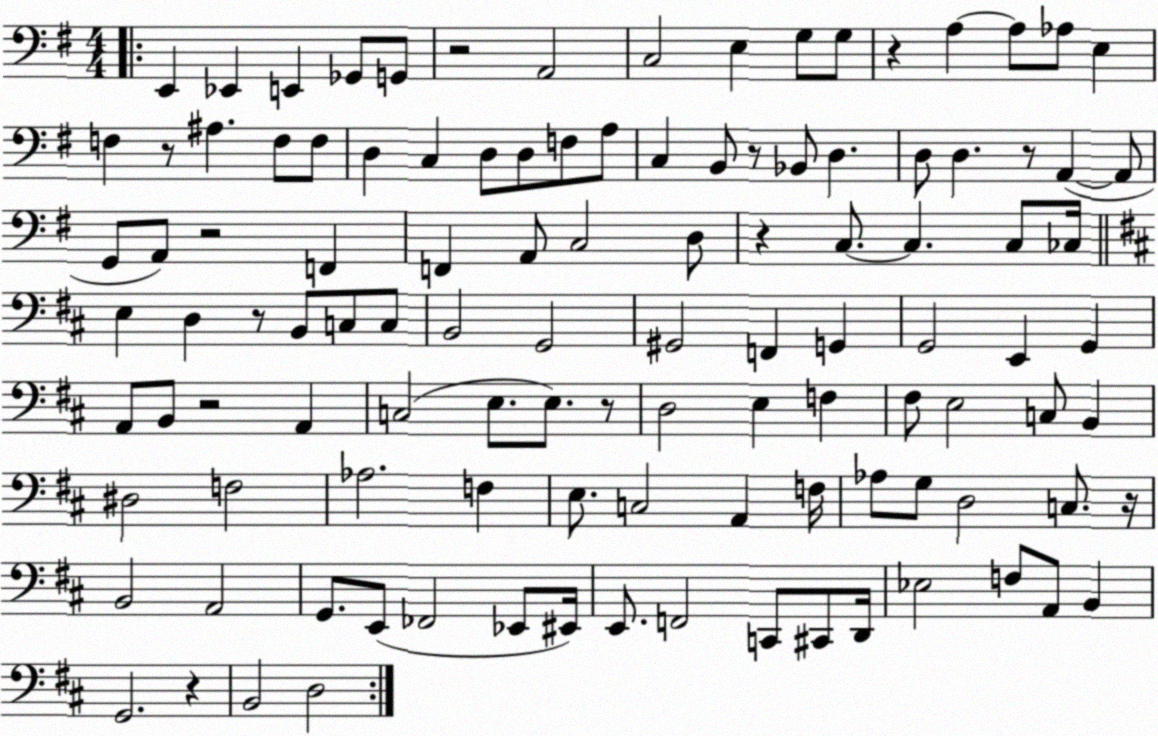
X:1
T:
M:4/4
L:1/8
K:G clef=bass
|: E,,2 _E,,2 =E,,2 _G,, =G,, | z4 A,,4 | C,4 E,2 G, G, | z2 A,2- A, _A, E,2 |
=F,2 z ^A,3 =F, =F, | D,2 C,2 D, D, =F, A, | C,2 B,, z _B,, D,3 | D, D,3 z (A,,2- A,, |
G,, A,,) z4 =F,,2 | =F,,2 A,, C,4 D, | z2 C,3/2- C,3 C, _C,/2 ||
K:D clef=bass
E,2 D,2 z B,, =C, =C, | B,,4 G,,4 | ^G,,4 =F,,2 =G,,2 | G,,4 E,,2 G,,2 |
A,, B,, z4 A,,2 | (=C,4 E,3/2 E,3/2) z | D,4 E,2 =F,2 | F, E,4 =C, B,,2 |
^D,4 =F,4 | _A,6 =F,2 | E,3/2 =C,4 A,,2 =F,/2 | _A, G, D,4 =C,3/2 z/2 |
B,,4 A,,4 | G,,3/2 (E,, _F,,4 _E,, ^E,,/2) | E,,3/2 =F,,4 =C,, ^C,, D,,/2 | _E,4 =F, A,, B,,2 |
G,,6 z2 | B,,4 D,4 :|